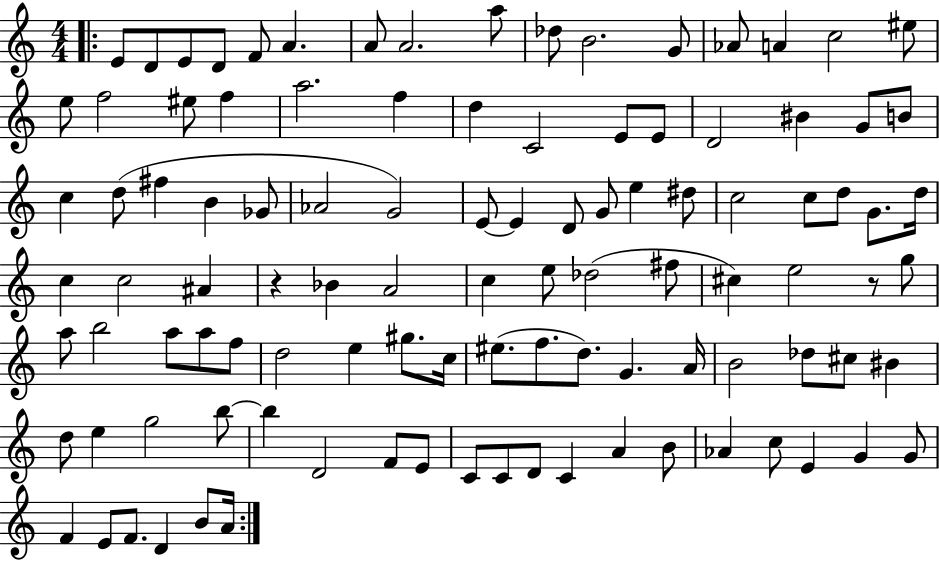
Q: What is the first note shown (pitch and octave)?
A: E4